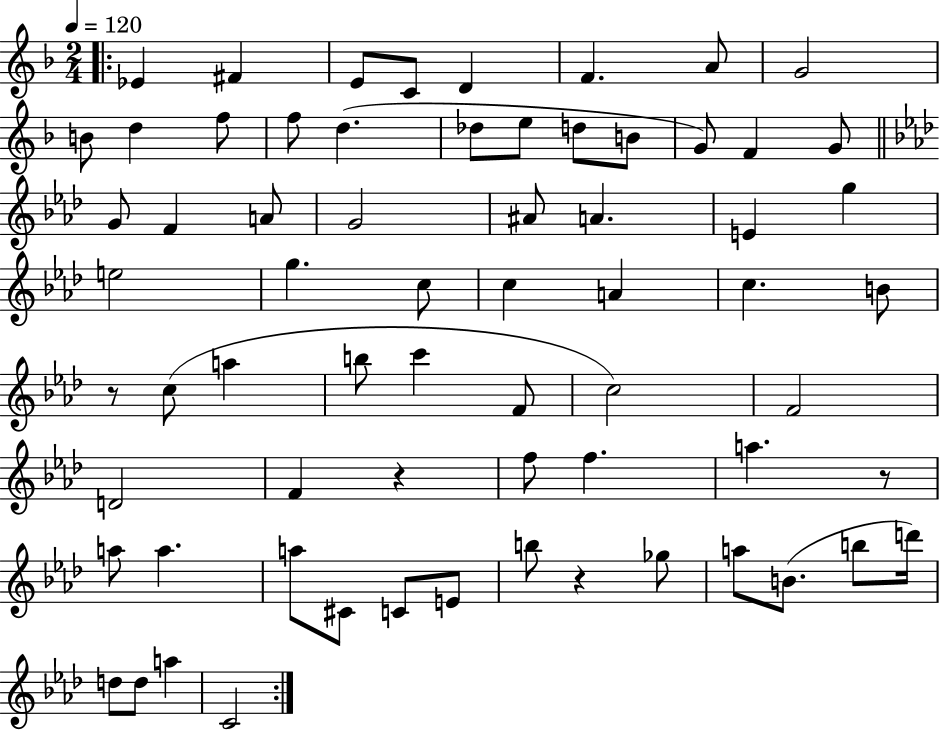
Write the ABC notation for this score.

X:1
T:
M:2/4
L:1/8
Q:1/4=120
K:F
|: _E2 ^F2 | E C D2 | F3 A | G4 |
=B d2 f | f (d3 | _d e =d =B | G) F2 G ||
K:Ab
G F2 =A | G4 | ^A =A3 | =E2 g2 |
=e4 | g3 c | c2 =A2 | c3 =B |
z (c =a2 | =b c'2 F | c4) | F4 |
=D4 | F2 z2 | f f3 | =a3 z |
=a =a3 | =a ^C =C =E | =b z2 _g | =a (=B3/2 =b =d'/2) |
=d =d =a2 | C4 :|